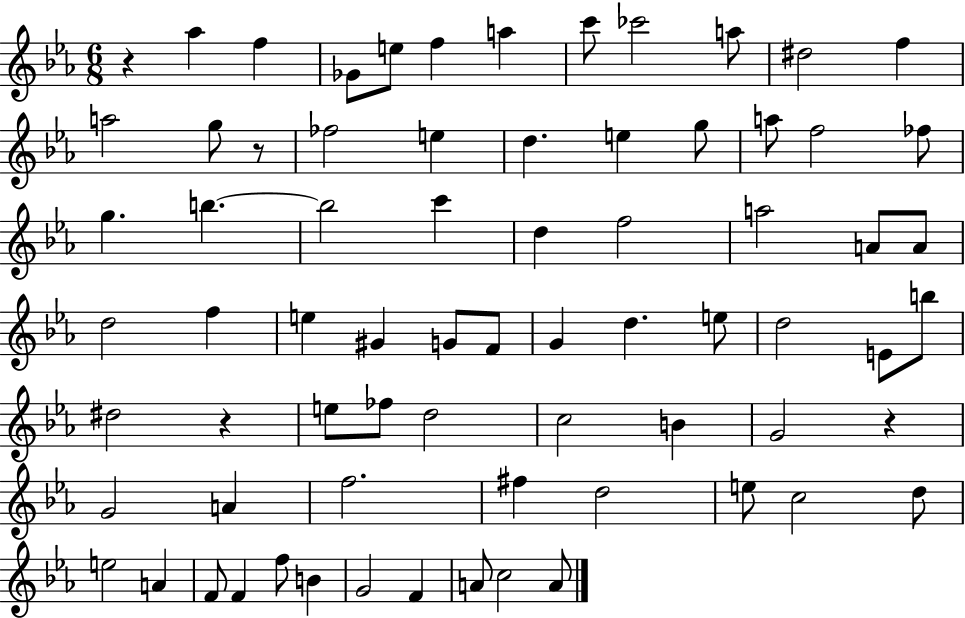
{
  \clef treble
  \numericTimeSignature
  \time 6/8
  \key ees \major
  r4 aes''4 f''4 | ges'8 e''8 f''4 a''4 | c'''8 ces'''2 a''8 | dis''2 f''4 | \break a''2 g''8 r8 | fes''2 e''4 | d''4. e''4 g''8 | a''8 f''2 fes''8 | \break g''4. b''4.~ | b''2 c'''4 | d''4 f''2 | a''2 a'8 a'8 | \break d''2 f''4 | e''4 gis'4 g'8 f'8 | g'4 d''4. e''8 | d''2 e'8 b''8 | \break dis''2 r4 | e''8 fes''8 d''2 | c''2 b'4 | g'2 r4 | \break g'2 a'4 | f''2. | fis''4 d''2 | e''8 c''2 d''8 | \break e''2 a'4 | f'8 f'4 f''8 b'4 | g'2 f'4 | a'8 c''2 a'8 | \break \bar "|."
}